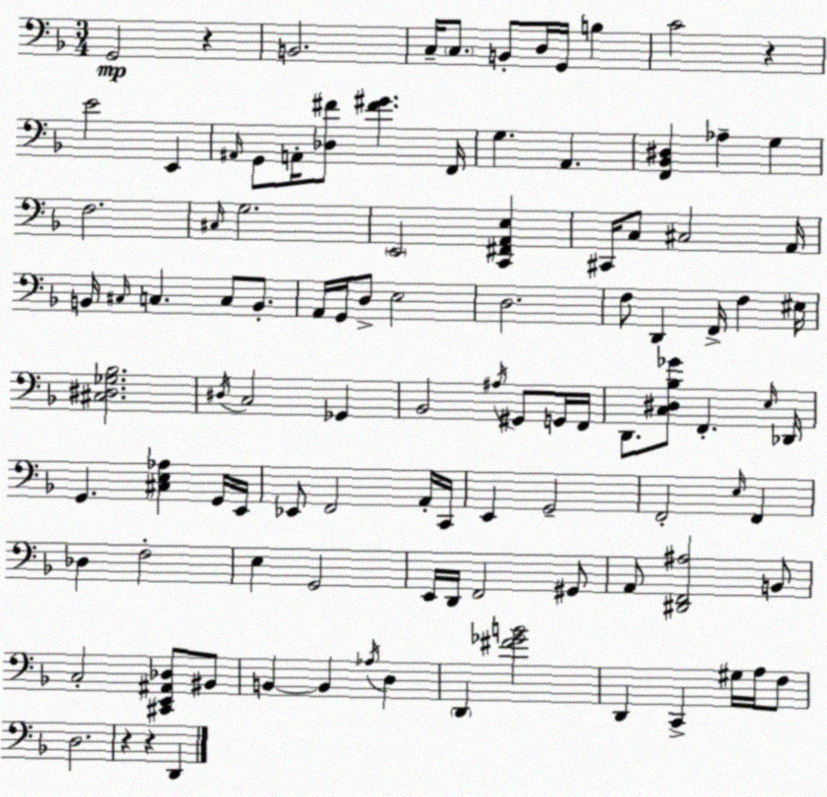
X:1
T:
M:3/4
L:1/8
K:F clef=bass
!mp!G,,4 z2 | =B,,6 | !tenuto!C,/2 C,3/2 .=B,, D,/2 G,,/2 =B,2 | C4 z2 |
E4 E,,2 | {^A,,/2} G,, .=A,,/2 [_D,^F] [^F^G]3 =F,,/2 | G,3 A,,3 | [F,,B,,^D,]2 !tenuto!_A,2 G,2 |
F,6 | {^C,/2} G,6 | E,,4 [C,,^F,,A,,E,]2 | ^C,,/2 =C, ^C,4 A,,/2 |
=B,,/2 {^C,/2} =C,3 =C, .=B,,3/2 | A,,/2 G,,/2 !accent!D, E,4 | D,6 | F, D,,2 !accent!F,,/2 F,2 ^E,/2 |
[^C,^D,_G,B,]6 | {/^D,/2} C,4 _G,,2 | B,,4 {/^A,/2} ^G,, =G,,/2 F,,/2 | D,,3/2 [C,^D,B,_G] .F,,3 {E,/2} _D,,/2 |
G,,3 [^C,E,_A,]2 G,,/2 E,,/2 | _E,, F,,4 .A,,/2 C,,/2 | E,,2 !tenuto!G,,4 | .F,,4 {E,/2} F,,2 |
_D,2 .F,4 | E,2 G,,4 | E,,/2 D,,/2 F,,4 ^G,, | A,, [^D,,F,,^A,]4 =B,, |
.C,4 [^C,,E,,^A,,_D,] ^B,, | =B,,2- =B,,2 {/_A,/2} D,2 | D,,2 [^F_G=B]4 | D,,2 !accent!C,,2 ^G,/2 A,/2 F, |
D,6 | z2 z2 D,,2 |]